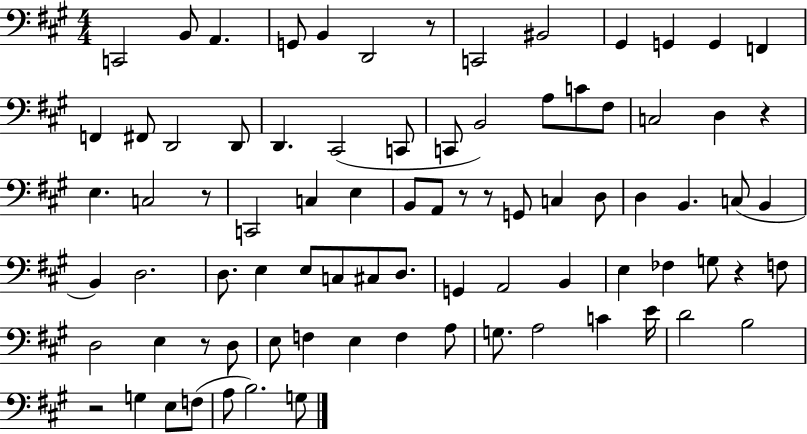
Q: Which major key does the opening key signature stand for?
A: A major